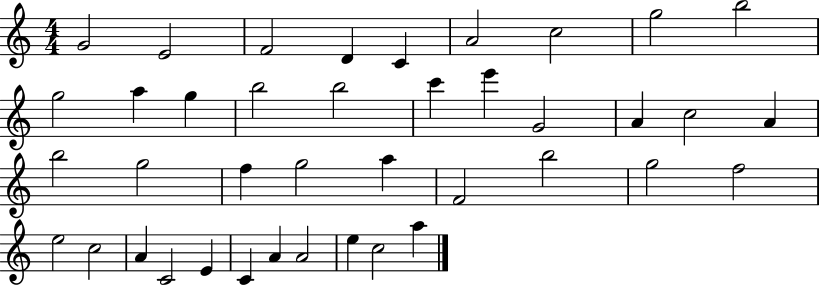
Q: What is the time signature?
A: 4/4